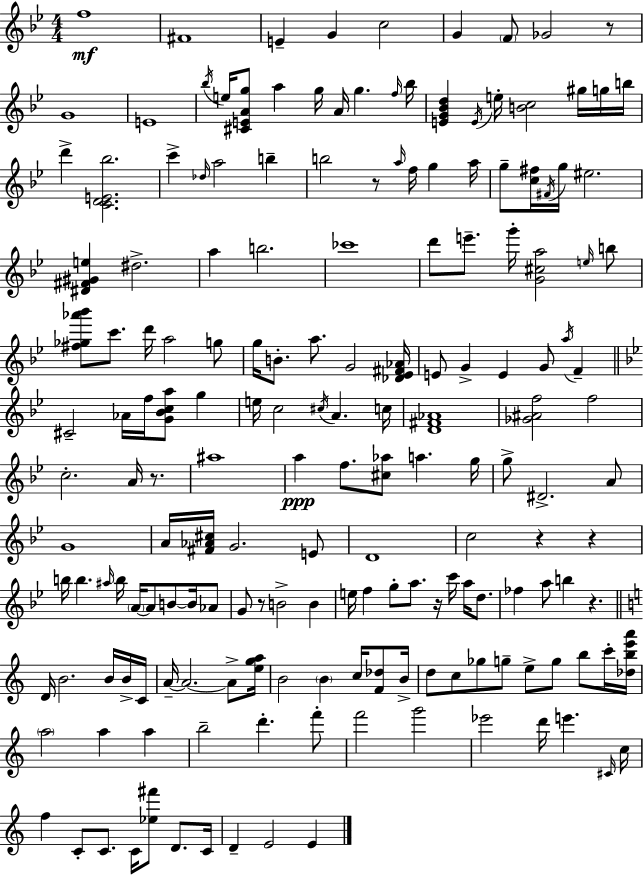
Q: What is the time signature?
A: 4/4